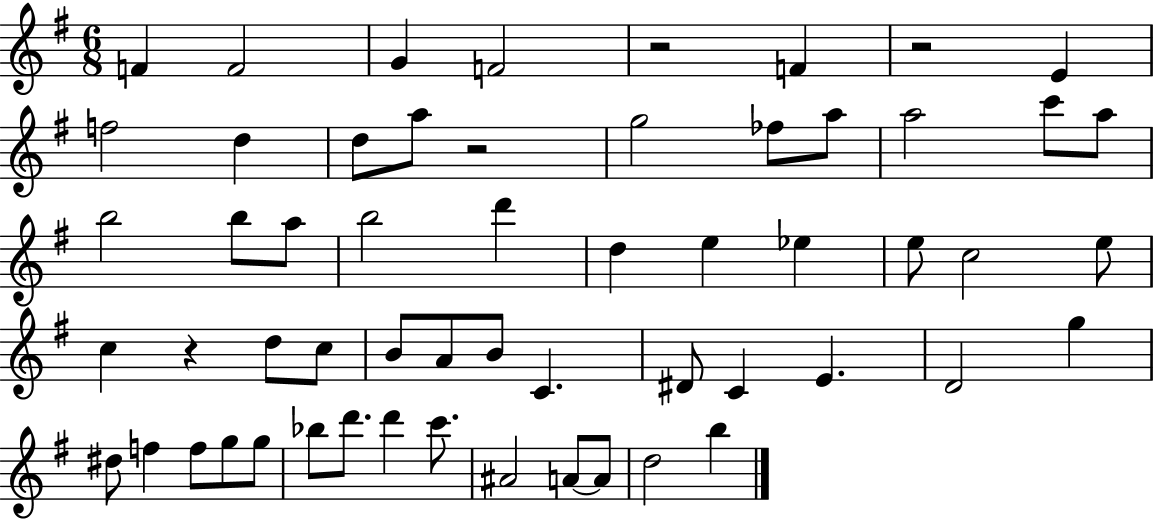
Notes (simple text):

F4/q F4/h G4/q F4/h R/h F4/q R/h E4/q F5/h D5/q D5/e A5/e R/h G5/h Fb5/e A5/e A5/h C6/e A5/e B5/h B5/e A5/e B5/h D6/q D5/q E5/q Eb5/q E5/e C5/h E5/e C5/q R/q D5/e C5/e B4/e A4/e B4/e C4/q. D#4/e C4/q E4/q. D4/h G5/q D#5/e F5/q F5/e G5/e G5/e Bb5/e D6/e. D6/q C6/e. A#4/h A4/e A4/e D5/h B5/q